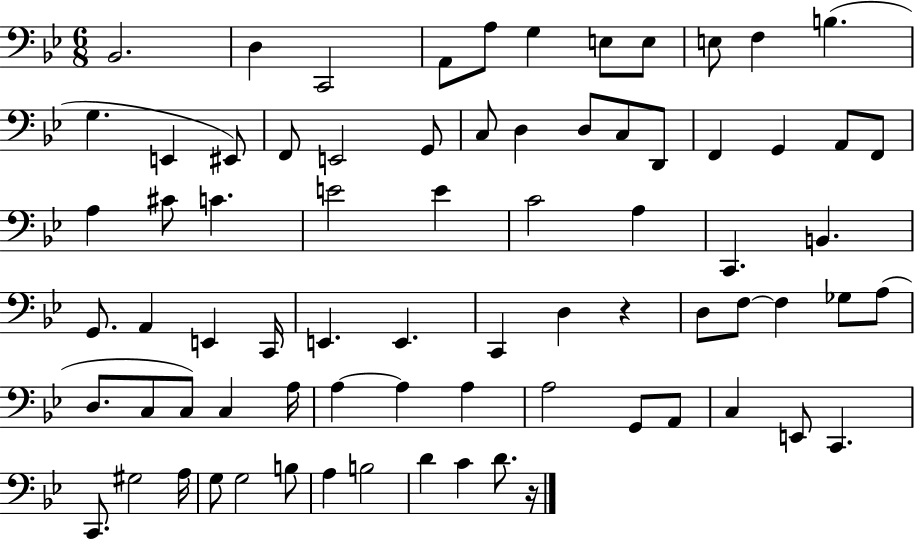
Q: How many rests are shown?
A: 2